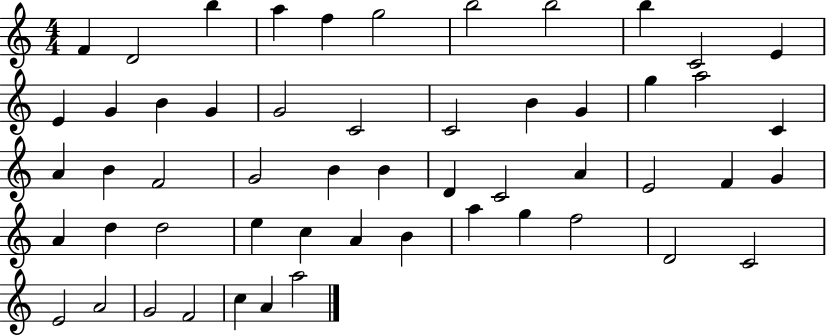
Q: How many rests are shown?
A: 0